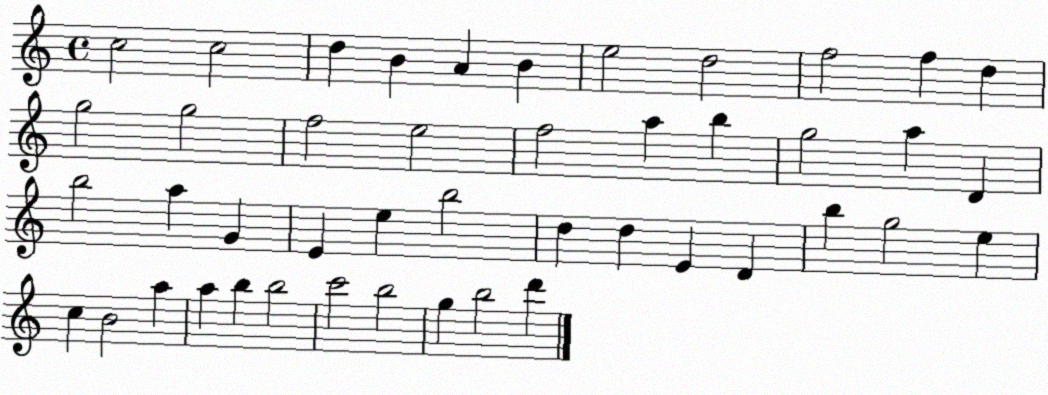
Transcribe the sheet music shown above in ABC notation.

X:1
T:
M:C
L:1/8
K:C
c4 c4 | d2 B2 A2 B2 | e4 d4 | f4 f2 d2 |
g4 g4 | f4 e4 | f4 a2 b2 | g4 a2 D2 |
b4 a2 G2 | E2 e2 b4 | d2 d2 E2 D2 | b2 g4 e2 |
c2 B4 a2 | a2 b2 b4 | c'4 b4 | g2 b4 d'2 |]